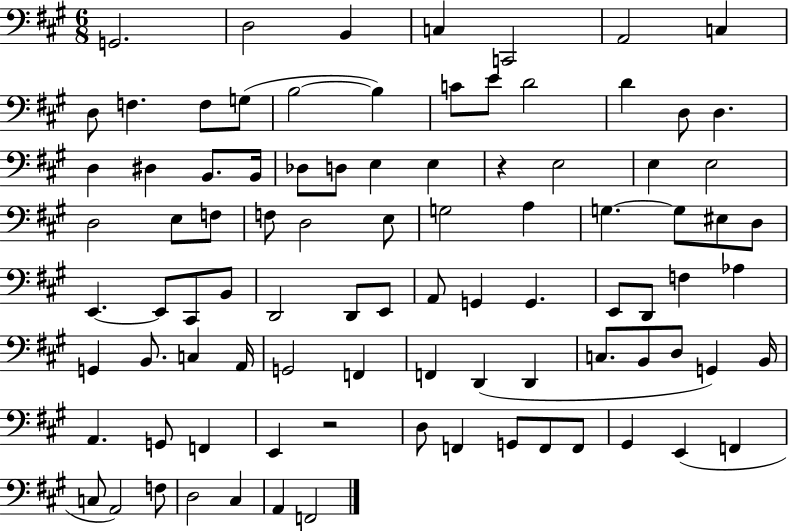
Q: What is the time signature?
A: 6/8